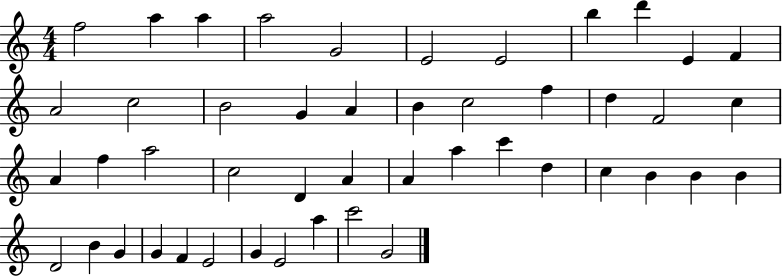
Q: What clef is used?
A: treble